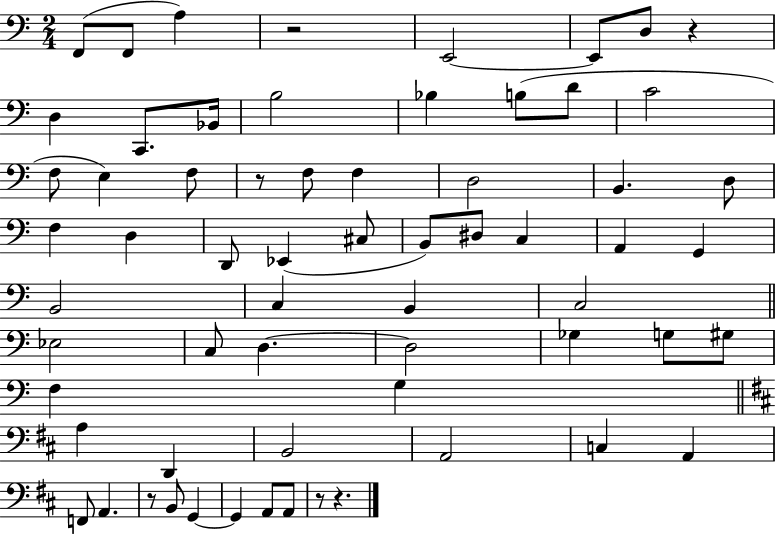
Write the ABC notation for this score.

X:1
T:
M:2/4
L:1/8
K:C clef=bass
(F,, F,, A,2) | z4 | E,,4- | E,, D, z2 |
D,2 C,,3/2 _B,,/2 | B,4 | _B,2 (=B, D | C4 |
F, E,2) F, | z F, F,2 | D,4 | B,,3 D, |
F,2 D,2 | D,, (_E,,2 ^C, | B,,) ^D, C,2 | A,,2 G,,2 |
B,,4 | C,2 B,,2 | C,4 ||
K:C clef=bass
_E,4 | C, D,3- | D,4 | _G,2 =G, ^G, |
F,2 G,2 ||
K:Bm clef=bass
A,2 D,,2 | B,,4 | A,,4 | =C,2 A,,2 |
=F,, A,,3 | z B,, G,,2- | G,,2 A,, A,, | z z3 |]